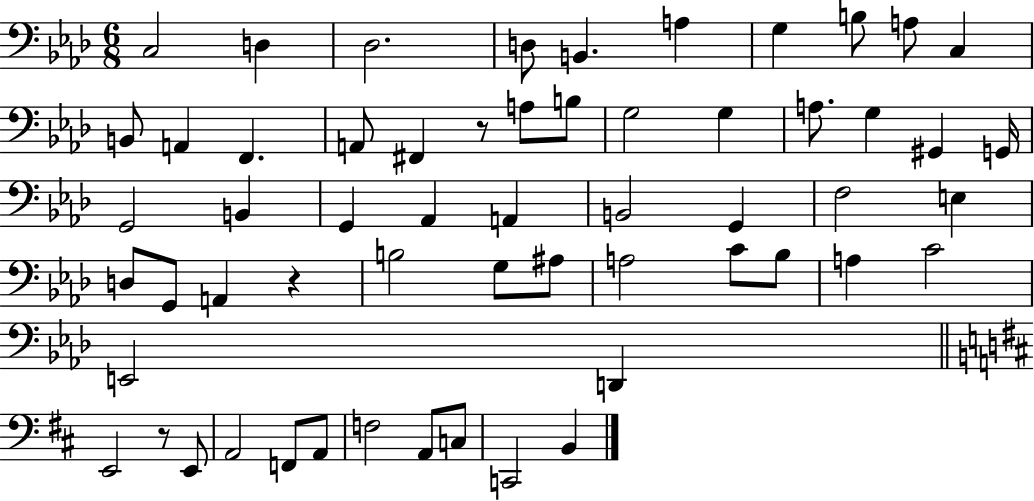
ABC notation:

X:1
T:
M:6/8
L:1/8
K:Ab clef=bass
C,4 =D,2 | D,6 | =D, =B,,3 =A,2 | G,2 =B, =A, C,2 |
=B,, =A,,2 F,,3 | =A,, ^F,,2 z =A, =B, | G,4 G,2 | =A,3/2 G,2 ^G,,2 =G,,/2 |
G,,4 =B,,2 | G,,2 A,,2 =A,,2 | =B,,4 G,,2 | F,4 =E,2 |
=D, G,, =A,,2 z2 | =B,4 G, ^A, | =A,4 C B, | =A,2 C4 |
=E,,4 =D,,2 ||
K:D clef=bass
E,,4 z E,, | A,,4 =F,, A,, | =F,4 A,, =C, | =C,,4 B,,2 |]